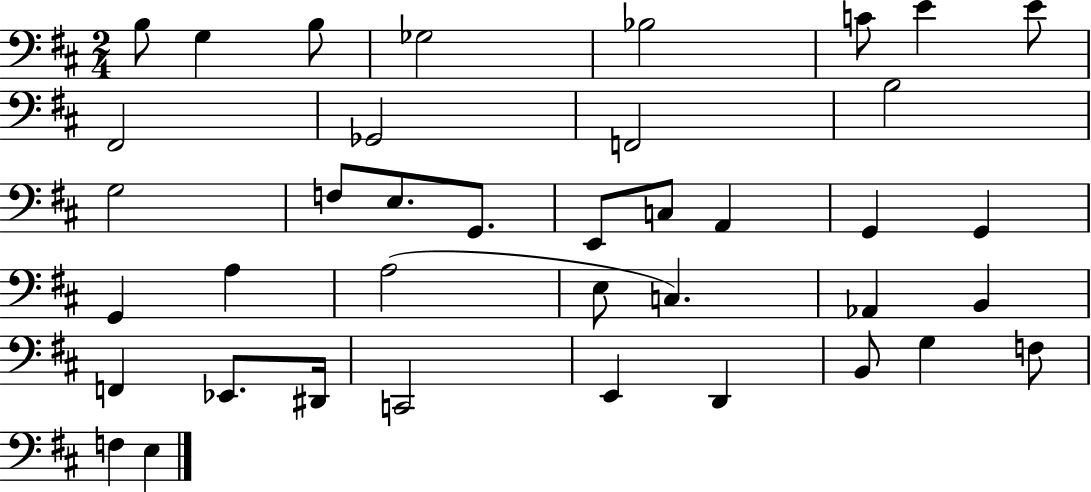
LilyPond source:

{
  \clef bass
  \numericTimeSignature
  \time 2/4
  \key d \major
  b8 g4 b8 | ges2 | bes2 | c'8 e'4 e'8 | \break fis,2 | ges,2 | f,2 | b2 | \break g2 | f8 e8. g,8. | e,8 c8 a,4 | g,4 g,4 | \break g,4 a4 | a2( | e8 c4.) | aes,4 b,4 | \break f,4 ees,8. dis,16 | c,2 | e,4 d,4 | b,8 g4 f8 | \break f4 e4 | \bar "|."
}